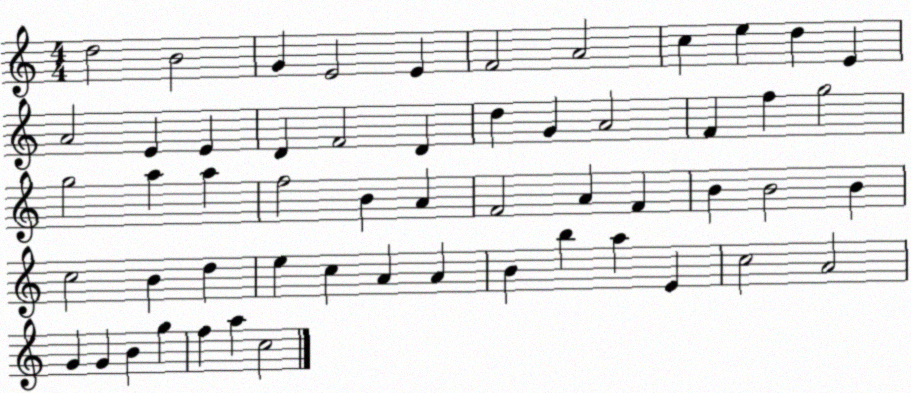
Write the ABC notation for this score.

X:1
T:
M:4/4
L:1/8
K:C
d4 B4 | G2 E4 E2 | F4 A4 | c2 e2 d2 E2 |
A4 E2 E2 | D2 F4 D2 | d2 G2 A4 | F2 f2 g4 |
g4 a2 a2 | f4 B2 A2 | F4 A2 F2 | B2 B4 B2 |
c4 B2 d2 | e2 c2 A2 A2 | B2 b2 a2 E2 | c4 A4 |
G2 G2 B2 g2 | f2 a2 c4 |]